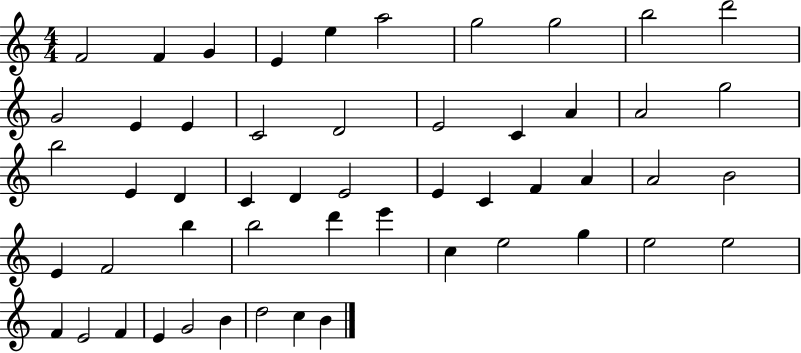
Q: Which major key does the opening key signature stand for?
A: C major